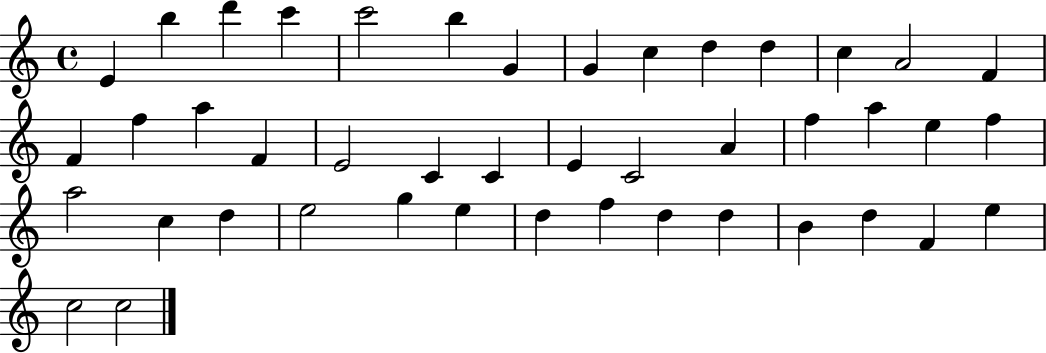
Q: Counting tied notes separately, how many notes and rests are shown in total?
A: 44